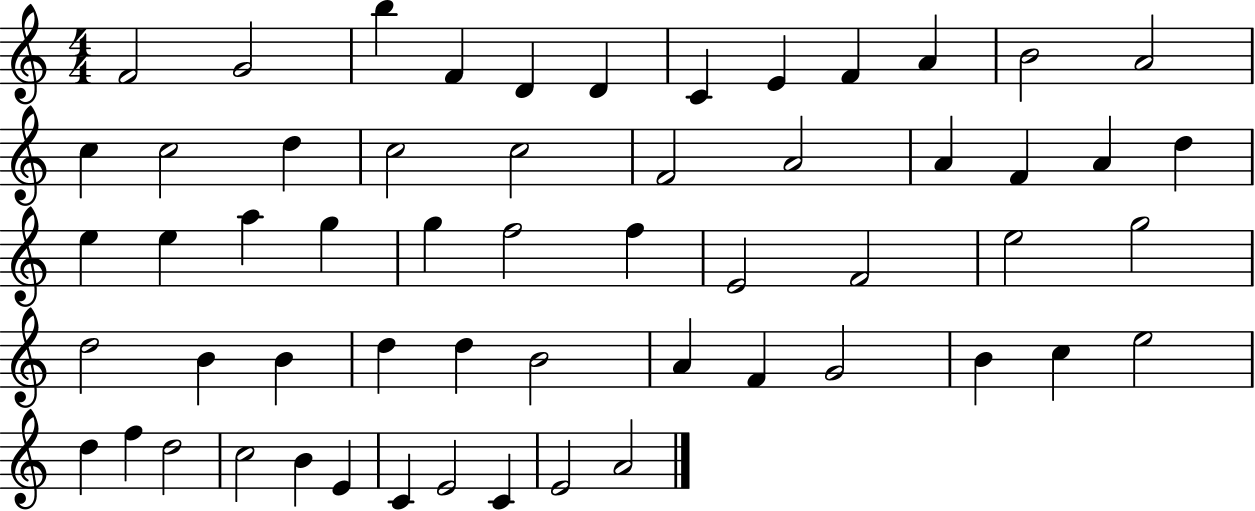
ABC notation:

X:1
T:
M:4/4
L:1/8
K:C
F4 G4 | b2 F2 D2 D2 | C2 E2 F2 A2 | B4 A4 |
c2 c4 d2 | c4 c4 | F4 A4 | A2 F2 A2 d2 |
e2 e2 a2 g2 | g2 f4 f2 | E4 F4 | e4 g4 |
d4 B2 B2 | d2 d2 B4 | A2 F2 G4 | B2 c2 e4 |
d2 f2 d4 | c4 B2 E2 | C2 E4 C2 | E4 A4 |]